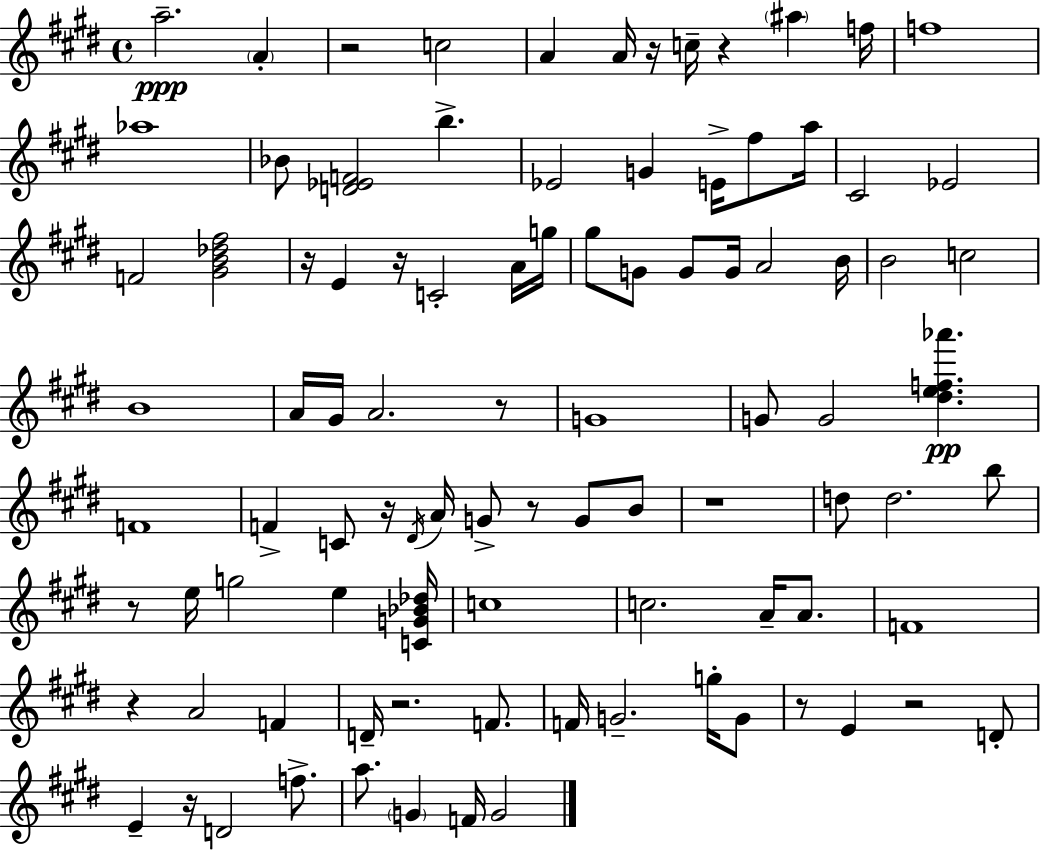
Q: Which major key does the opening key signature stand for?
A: E major